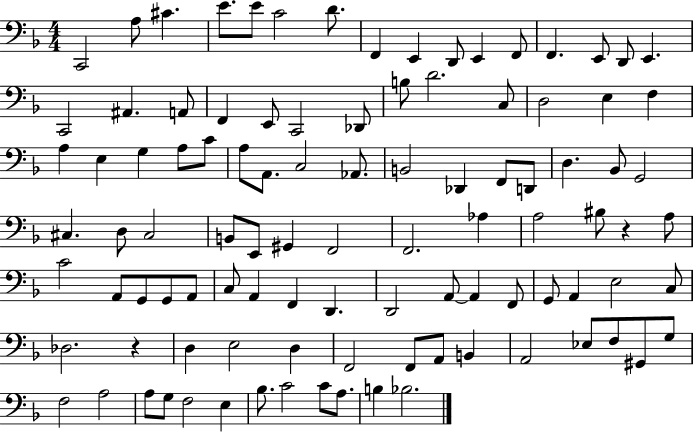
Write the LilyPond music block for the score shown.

{
  \clef bass
  \numericTimeSignature
  \time 4/4
  \key f \major
  c,2 a8 cis'4. | e'8. e'8 c'2 d'8. | f,4 e,4 d,8 e,4 f,8 | f,4. e,8 d,8 e,4. | \break c,2 ais,4. a,8 | f,4 e,8 c,2 des,8 | b8 d'2. c8 | d2 e4 f4 | \break a4 e4 g4 a8 c'8 | a8 a,8. c2 aes,8. | b,2 des,4 f,8 d,8 | d4. bes,8 g,2 | \break cis4. d8 cis2 | b,8 e,8 gis,4 f,2 | f,2. aes4 | a2 bis8 r4 a8 | \break c'2 a,8 g,8 g,8 a,8 | c8 a,4 f,4 d,4. | d,2 a,8~ a,4 f,8 | g,8 a,4 e2 c8 | \break des2. r4 | d4 e2 d4 | f,2 f,8 a,8 b,4 | a,2 ees8 f8 gis,8 g8 | \break f2 a2 | a8 g8 f2 e4 | bes8. c'2 c'8 a8. | b4 bes2. | \break \bar "|."
}